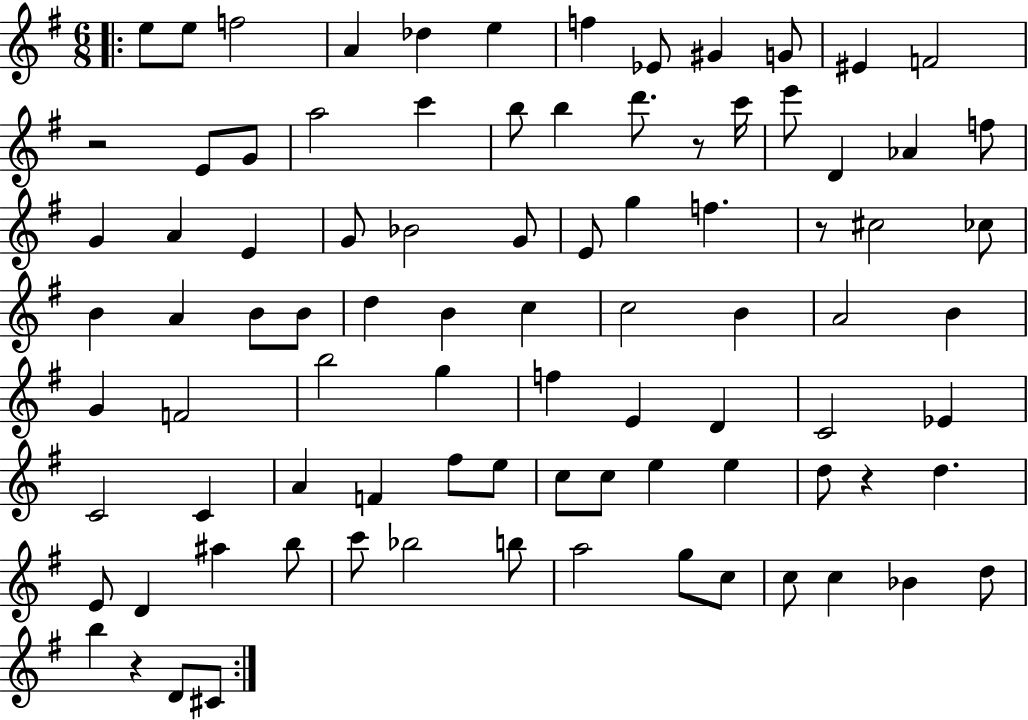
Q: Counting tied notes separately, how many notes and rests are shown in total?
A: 89